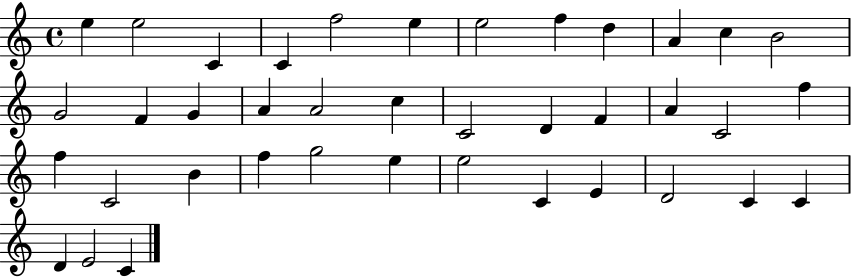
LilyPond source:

{
  \clef treble
  \time 4/4
  \defaultTimeSignature
  \key c \major
  e''4 e''2 c'4 | c'4 f''2 e''4 | e''2 f''4 d''4 | a'4 c''4 b'2 | \break g'2 f'4 g'4 | a'4 a'2 c''4 | c'2 d'4 f'4 | a'4 c'2 f''4 | \break f''4 c'2 b'4 | f''4 g''2 e''4 | e''2 c'4 e'4 | d'2 c'4 c'4 | \break d'4 e'2 c'4 | \bar "|."
}